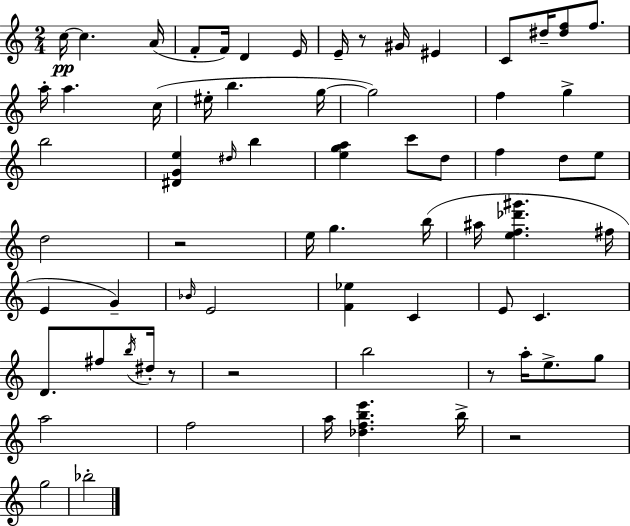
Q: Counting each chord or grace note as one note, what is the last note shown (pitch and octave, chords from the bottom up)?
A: Bb5